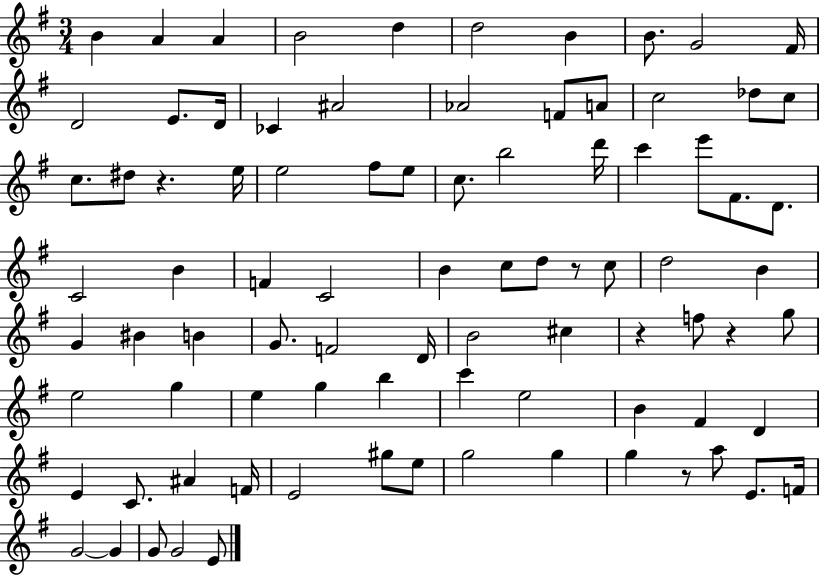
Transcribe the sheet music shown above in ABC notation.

X:1
T:
M:3/4
L:1/8
K:G
B2 A2 A2 | B4 d2 | d4 B2 | B3/2 G4 F/2 |
D4 E3/2 D/2 | _C2 ^A4 | _A4 =F =A | c4 _d c |
c3/2 ^d z3 e/2 | e4 f e | c3/2 b4 d'/2 | c'2 e' F3/2 D3/2 |
C4 B2 | =F2 C4 | B2 c d z c | d4 B2 |
G2 ^B2 =B2 | G3/2 =F4 D/2 | B4 ^c2 | z2 =f z2 g |
e4 g2 | e2 g2 b2 | c'2 e4 | B2 F2 D2 |
E2 C3/2 ^A2 =F/2 | E4 ^g e | g4 g2 | g2 z a E3/2 =F/2 |
G4- G2 | G G4 E |]